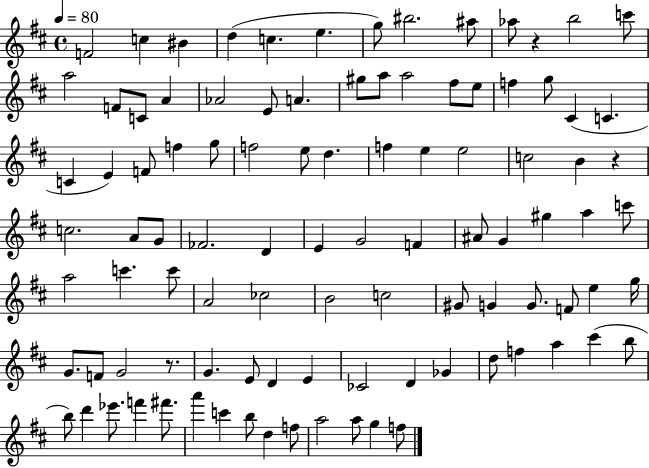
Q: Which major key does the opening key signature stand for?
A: D major